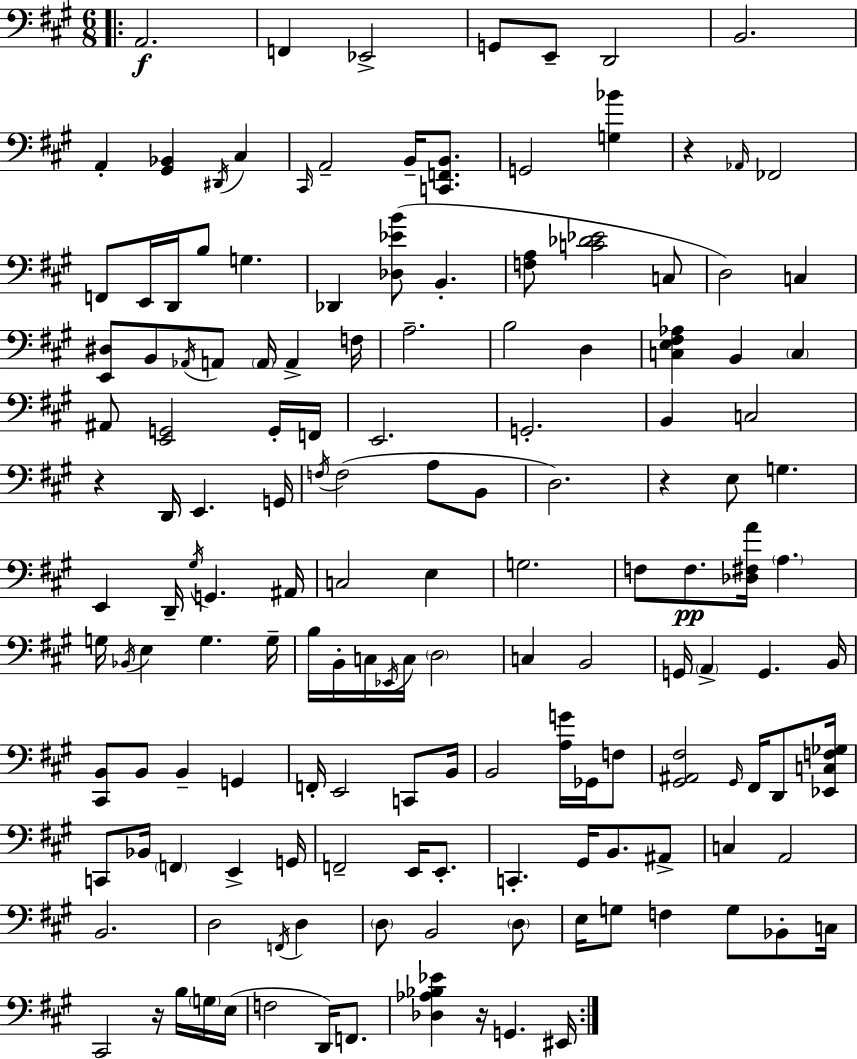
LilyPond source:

{
  \clef bass
  \numericTimeSignature
  \time 6/8
  \key a \major
  \repeat volta 2 { \bar ".|:" a,2.\f | f,4 ees,2-> | g,8 e,8-- d,2 | b,2. | \break a,4-. <gis, bes,>4 \acciaccatura { dis,16 } cis4 | \grace { cis,16 } a,2-- b,16-- <c, f, b,>8. | g,2 <g bes'>4 | r4 \grace { aes,16 } fes,2 | \break f,8 e,16 d,16 b8 g4. | des,4 <des ees' b'>8( b,4.-. | <f a>8 <c' des' ees'>2 c8 | d2) c4 | \break <e, dis>8 b,8 \acciaccatura { aes,16 } a,8 \parenthesize a,16 a,4-> f16 | a2.-- | b2 d4 | <c e fis aes>4 b,4 \parenthesize c4 | \break ais,8 <e, g,>2 g,16-. f,16 | e,2. | g,2.-. | b,4 c2 | \break r4 d,16 e,4. g,16 | \acciaccatura { f16 }( f2 a8 b,8 | d2.) | r4 e8 g4. | \break e,4 d,16-- \acciaccatura { gis16 } g,4. ais,16 | c2 e4 | g2. | f8 f8.\pp <des fis a'>16 \parenthesize a4. | \break g16 \acciaccatura { bes,16 } e4 g4. g16-- | b16 b,16-. c16 \acciaccatura { ees,16 } c16 \parenthesize d2 | c4 b,2 | g,16 \parenthesize a,4-> g,4. b,16 | \break <cis, b,>8 b,8 b,4-- g,4 | f,16-. e,2 c,8 b,16 | b,2 <a g'>16 ges,16 f8 | <gis, ais, fis>2 \grace { gis,16 } fis,16 d,8 <ees, c f ges>16 | \break c,8 bes,16 \parenthesize f,4 e,4-> g,16 | f,2-- e,16 e,8.-. | c,4.-. gis,16 b,8. ais,8-> | c4 a,2 | \break b,2. | d2 \acciaccatura { f,16 } d4 | \parenthesize d8 b,2 \parenthesize d8 | e16 g8 f4 g8 bes,8-. c16 | \break cis,2 r16 b16 \parenthesize g16 e16( | f2 d,16) f,8. | <des aes bes ees'>4 r16 g,4. eis,16 | }
}